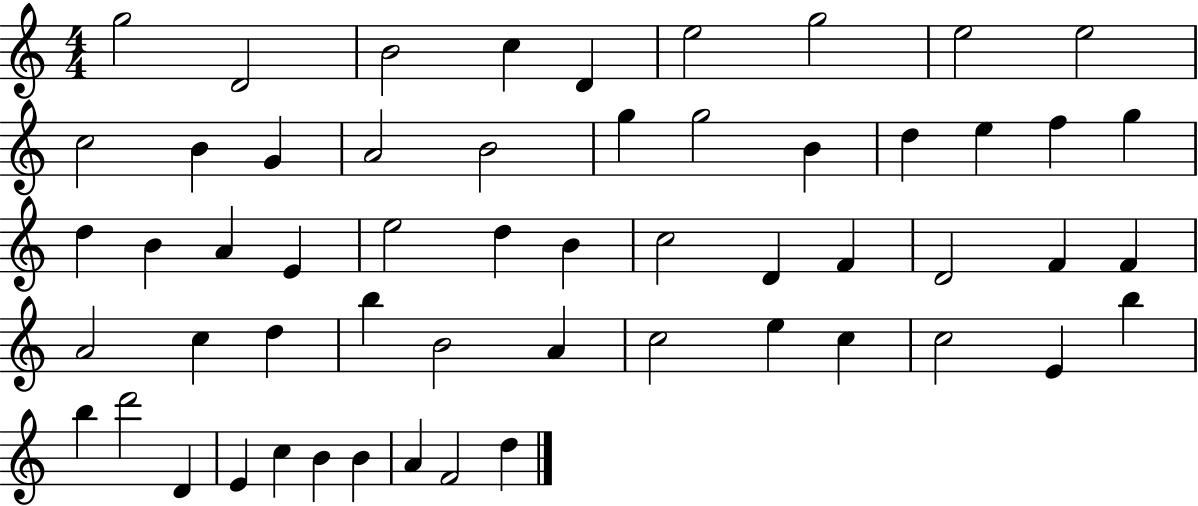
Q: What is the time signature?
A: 4/4